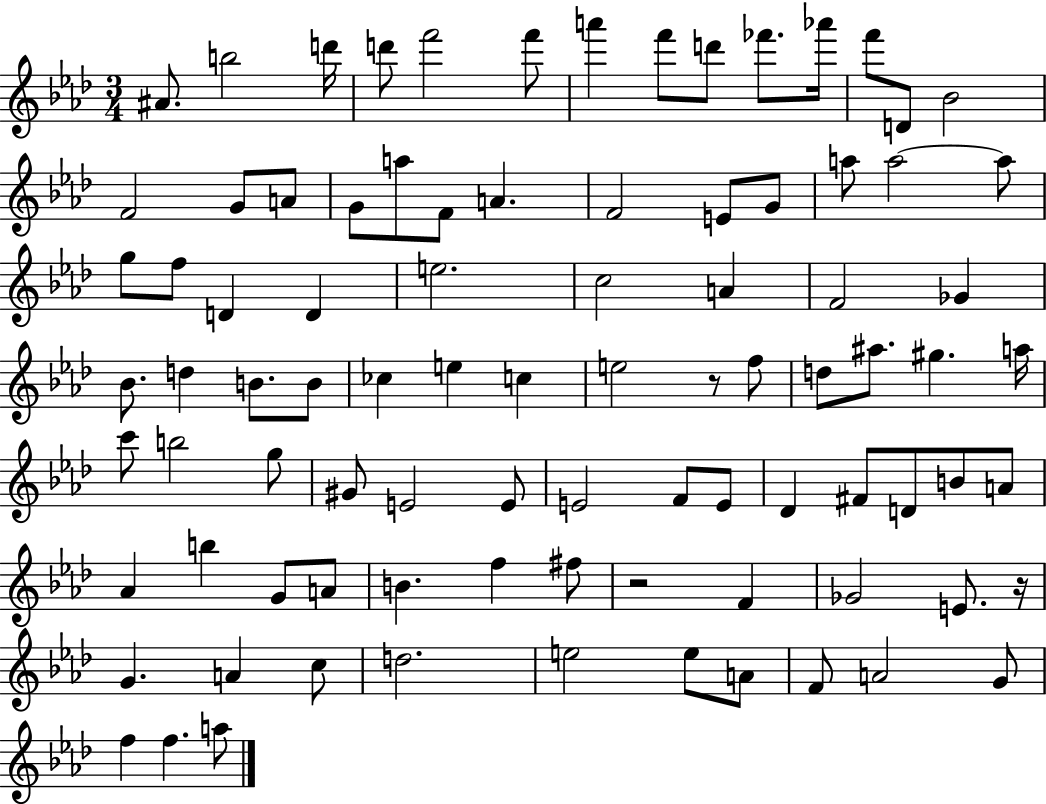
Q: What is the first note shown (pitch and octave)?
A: A#4